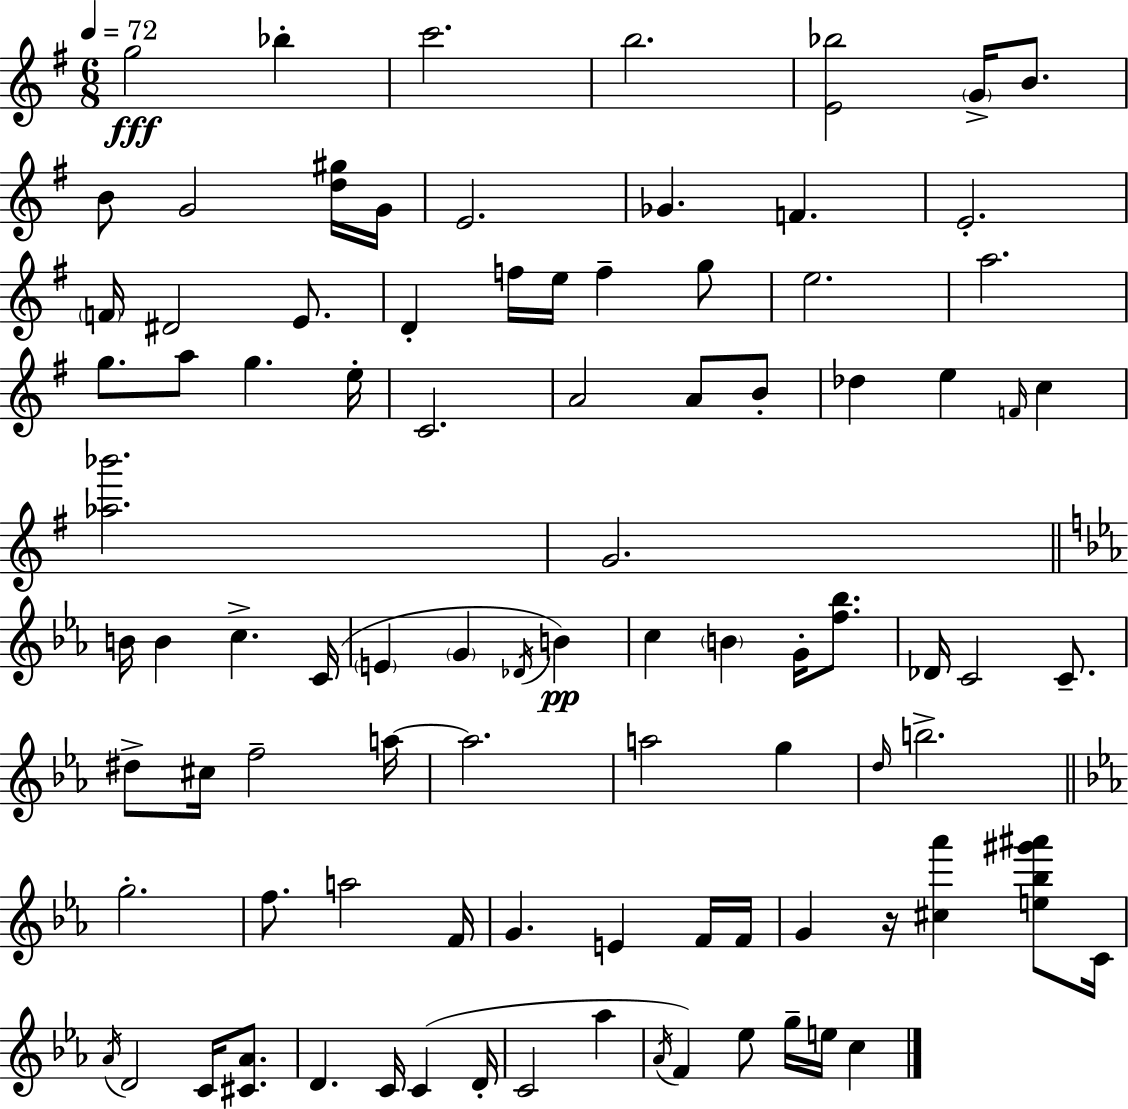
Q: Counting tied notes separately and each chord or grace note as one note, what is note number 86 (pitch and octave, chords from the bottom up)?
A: Ab4